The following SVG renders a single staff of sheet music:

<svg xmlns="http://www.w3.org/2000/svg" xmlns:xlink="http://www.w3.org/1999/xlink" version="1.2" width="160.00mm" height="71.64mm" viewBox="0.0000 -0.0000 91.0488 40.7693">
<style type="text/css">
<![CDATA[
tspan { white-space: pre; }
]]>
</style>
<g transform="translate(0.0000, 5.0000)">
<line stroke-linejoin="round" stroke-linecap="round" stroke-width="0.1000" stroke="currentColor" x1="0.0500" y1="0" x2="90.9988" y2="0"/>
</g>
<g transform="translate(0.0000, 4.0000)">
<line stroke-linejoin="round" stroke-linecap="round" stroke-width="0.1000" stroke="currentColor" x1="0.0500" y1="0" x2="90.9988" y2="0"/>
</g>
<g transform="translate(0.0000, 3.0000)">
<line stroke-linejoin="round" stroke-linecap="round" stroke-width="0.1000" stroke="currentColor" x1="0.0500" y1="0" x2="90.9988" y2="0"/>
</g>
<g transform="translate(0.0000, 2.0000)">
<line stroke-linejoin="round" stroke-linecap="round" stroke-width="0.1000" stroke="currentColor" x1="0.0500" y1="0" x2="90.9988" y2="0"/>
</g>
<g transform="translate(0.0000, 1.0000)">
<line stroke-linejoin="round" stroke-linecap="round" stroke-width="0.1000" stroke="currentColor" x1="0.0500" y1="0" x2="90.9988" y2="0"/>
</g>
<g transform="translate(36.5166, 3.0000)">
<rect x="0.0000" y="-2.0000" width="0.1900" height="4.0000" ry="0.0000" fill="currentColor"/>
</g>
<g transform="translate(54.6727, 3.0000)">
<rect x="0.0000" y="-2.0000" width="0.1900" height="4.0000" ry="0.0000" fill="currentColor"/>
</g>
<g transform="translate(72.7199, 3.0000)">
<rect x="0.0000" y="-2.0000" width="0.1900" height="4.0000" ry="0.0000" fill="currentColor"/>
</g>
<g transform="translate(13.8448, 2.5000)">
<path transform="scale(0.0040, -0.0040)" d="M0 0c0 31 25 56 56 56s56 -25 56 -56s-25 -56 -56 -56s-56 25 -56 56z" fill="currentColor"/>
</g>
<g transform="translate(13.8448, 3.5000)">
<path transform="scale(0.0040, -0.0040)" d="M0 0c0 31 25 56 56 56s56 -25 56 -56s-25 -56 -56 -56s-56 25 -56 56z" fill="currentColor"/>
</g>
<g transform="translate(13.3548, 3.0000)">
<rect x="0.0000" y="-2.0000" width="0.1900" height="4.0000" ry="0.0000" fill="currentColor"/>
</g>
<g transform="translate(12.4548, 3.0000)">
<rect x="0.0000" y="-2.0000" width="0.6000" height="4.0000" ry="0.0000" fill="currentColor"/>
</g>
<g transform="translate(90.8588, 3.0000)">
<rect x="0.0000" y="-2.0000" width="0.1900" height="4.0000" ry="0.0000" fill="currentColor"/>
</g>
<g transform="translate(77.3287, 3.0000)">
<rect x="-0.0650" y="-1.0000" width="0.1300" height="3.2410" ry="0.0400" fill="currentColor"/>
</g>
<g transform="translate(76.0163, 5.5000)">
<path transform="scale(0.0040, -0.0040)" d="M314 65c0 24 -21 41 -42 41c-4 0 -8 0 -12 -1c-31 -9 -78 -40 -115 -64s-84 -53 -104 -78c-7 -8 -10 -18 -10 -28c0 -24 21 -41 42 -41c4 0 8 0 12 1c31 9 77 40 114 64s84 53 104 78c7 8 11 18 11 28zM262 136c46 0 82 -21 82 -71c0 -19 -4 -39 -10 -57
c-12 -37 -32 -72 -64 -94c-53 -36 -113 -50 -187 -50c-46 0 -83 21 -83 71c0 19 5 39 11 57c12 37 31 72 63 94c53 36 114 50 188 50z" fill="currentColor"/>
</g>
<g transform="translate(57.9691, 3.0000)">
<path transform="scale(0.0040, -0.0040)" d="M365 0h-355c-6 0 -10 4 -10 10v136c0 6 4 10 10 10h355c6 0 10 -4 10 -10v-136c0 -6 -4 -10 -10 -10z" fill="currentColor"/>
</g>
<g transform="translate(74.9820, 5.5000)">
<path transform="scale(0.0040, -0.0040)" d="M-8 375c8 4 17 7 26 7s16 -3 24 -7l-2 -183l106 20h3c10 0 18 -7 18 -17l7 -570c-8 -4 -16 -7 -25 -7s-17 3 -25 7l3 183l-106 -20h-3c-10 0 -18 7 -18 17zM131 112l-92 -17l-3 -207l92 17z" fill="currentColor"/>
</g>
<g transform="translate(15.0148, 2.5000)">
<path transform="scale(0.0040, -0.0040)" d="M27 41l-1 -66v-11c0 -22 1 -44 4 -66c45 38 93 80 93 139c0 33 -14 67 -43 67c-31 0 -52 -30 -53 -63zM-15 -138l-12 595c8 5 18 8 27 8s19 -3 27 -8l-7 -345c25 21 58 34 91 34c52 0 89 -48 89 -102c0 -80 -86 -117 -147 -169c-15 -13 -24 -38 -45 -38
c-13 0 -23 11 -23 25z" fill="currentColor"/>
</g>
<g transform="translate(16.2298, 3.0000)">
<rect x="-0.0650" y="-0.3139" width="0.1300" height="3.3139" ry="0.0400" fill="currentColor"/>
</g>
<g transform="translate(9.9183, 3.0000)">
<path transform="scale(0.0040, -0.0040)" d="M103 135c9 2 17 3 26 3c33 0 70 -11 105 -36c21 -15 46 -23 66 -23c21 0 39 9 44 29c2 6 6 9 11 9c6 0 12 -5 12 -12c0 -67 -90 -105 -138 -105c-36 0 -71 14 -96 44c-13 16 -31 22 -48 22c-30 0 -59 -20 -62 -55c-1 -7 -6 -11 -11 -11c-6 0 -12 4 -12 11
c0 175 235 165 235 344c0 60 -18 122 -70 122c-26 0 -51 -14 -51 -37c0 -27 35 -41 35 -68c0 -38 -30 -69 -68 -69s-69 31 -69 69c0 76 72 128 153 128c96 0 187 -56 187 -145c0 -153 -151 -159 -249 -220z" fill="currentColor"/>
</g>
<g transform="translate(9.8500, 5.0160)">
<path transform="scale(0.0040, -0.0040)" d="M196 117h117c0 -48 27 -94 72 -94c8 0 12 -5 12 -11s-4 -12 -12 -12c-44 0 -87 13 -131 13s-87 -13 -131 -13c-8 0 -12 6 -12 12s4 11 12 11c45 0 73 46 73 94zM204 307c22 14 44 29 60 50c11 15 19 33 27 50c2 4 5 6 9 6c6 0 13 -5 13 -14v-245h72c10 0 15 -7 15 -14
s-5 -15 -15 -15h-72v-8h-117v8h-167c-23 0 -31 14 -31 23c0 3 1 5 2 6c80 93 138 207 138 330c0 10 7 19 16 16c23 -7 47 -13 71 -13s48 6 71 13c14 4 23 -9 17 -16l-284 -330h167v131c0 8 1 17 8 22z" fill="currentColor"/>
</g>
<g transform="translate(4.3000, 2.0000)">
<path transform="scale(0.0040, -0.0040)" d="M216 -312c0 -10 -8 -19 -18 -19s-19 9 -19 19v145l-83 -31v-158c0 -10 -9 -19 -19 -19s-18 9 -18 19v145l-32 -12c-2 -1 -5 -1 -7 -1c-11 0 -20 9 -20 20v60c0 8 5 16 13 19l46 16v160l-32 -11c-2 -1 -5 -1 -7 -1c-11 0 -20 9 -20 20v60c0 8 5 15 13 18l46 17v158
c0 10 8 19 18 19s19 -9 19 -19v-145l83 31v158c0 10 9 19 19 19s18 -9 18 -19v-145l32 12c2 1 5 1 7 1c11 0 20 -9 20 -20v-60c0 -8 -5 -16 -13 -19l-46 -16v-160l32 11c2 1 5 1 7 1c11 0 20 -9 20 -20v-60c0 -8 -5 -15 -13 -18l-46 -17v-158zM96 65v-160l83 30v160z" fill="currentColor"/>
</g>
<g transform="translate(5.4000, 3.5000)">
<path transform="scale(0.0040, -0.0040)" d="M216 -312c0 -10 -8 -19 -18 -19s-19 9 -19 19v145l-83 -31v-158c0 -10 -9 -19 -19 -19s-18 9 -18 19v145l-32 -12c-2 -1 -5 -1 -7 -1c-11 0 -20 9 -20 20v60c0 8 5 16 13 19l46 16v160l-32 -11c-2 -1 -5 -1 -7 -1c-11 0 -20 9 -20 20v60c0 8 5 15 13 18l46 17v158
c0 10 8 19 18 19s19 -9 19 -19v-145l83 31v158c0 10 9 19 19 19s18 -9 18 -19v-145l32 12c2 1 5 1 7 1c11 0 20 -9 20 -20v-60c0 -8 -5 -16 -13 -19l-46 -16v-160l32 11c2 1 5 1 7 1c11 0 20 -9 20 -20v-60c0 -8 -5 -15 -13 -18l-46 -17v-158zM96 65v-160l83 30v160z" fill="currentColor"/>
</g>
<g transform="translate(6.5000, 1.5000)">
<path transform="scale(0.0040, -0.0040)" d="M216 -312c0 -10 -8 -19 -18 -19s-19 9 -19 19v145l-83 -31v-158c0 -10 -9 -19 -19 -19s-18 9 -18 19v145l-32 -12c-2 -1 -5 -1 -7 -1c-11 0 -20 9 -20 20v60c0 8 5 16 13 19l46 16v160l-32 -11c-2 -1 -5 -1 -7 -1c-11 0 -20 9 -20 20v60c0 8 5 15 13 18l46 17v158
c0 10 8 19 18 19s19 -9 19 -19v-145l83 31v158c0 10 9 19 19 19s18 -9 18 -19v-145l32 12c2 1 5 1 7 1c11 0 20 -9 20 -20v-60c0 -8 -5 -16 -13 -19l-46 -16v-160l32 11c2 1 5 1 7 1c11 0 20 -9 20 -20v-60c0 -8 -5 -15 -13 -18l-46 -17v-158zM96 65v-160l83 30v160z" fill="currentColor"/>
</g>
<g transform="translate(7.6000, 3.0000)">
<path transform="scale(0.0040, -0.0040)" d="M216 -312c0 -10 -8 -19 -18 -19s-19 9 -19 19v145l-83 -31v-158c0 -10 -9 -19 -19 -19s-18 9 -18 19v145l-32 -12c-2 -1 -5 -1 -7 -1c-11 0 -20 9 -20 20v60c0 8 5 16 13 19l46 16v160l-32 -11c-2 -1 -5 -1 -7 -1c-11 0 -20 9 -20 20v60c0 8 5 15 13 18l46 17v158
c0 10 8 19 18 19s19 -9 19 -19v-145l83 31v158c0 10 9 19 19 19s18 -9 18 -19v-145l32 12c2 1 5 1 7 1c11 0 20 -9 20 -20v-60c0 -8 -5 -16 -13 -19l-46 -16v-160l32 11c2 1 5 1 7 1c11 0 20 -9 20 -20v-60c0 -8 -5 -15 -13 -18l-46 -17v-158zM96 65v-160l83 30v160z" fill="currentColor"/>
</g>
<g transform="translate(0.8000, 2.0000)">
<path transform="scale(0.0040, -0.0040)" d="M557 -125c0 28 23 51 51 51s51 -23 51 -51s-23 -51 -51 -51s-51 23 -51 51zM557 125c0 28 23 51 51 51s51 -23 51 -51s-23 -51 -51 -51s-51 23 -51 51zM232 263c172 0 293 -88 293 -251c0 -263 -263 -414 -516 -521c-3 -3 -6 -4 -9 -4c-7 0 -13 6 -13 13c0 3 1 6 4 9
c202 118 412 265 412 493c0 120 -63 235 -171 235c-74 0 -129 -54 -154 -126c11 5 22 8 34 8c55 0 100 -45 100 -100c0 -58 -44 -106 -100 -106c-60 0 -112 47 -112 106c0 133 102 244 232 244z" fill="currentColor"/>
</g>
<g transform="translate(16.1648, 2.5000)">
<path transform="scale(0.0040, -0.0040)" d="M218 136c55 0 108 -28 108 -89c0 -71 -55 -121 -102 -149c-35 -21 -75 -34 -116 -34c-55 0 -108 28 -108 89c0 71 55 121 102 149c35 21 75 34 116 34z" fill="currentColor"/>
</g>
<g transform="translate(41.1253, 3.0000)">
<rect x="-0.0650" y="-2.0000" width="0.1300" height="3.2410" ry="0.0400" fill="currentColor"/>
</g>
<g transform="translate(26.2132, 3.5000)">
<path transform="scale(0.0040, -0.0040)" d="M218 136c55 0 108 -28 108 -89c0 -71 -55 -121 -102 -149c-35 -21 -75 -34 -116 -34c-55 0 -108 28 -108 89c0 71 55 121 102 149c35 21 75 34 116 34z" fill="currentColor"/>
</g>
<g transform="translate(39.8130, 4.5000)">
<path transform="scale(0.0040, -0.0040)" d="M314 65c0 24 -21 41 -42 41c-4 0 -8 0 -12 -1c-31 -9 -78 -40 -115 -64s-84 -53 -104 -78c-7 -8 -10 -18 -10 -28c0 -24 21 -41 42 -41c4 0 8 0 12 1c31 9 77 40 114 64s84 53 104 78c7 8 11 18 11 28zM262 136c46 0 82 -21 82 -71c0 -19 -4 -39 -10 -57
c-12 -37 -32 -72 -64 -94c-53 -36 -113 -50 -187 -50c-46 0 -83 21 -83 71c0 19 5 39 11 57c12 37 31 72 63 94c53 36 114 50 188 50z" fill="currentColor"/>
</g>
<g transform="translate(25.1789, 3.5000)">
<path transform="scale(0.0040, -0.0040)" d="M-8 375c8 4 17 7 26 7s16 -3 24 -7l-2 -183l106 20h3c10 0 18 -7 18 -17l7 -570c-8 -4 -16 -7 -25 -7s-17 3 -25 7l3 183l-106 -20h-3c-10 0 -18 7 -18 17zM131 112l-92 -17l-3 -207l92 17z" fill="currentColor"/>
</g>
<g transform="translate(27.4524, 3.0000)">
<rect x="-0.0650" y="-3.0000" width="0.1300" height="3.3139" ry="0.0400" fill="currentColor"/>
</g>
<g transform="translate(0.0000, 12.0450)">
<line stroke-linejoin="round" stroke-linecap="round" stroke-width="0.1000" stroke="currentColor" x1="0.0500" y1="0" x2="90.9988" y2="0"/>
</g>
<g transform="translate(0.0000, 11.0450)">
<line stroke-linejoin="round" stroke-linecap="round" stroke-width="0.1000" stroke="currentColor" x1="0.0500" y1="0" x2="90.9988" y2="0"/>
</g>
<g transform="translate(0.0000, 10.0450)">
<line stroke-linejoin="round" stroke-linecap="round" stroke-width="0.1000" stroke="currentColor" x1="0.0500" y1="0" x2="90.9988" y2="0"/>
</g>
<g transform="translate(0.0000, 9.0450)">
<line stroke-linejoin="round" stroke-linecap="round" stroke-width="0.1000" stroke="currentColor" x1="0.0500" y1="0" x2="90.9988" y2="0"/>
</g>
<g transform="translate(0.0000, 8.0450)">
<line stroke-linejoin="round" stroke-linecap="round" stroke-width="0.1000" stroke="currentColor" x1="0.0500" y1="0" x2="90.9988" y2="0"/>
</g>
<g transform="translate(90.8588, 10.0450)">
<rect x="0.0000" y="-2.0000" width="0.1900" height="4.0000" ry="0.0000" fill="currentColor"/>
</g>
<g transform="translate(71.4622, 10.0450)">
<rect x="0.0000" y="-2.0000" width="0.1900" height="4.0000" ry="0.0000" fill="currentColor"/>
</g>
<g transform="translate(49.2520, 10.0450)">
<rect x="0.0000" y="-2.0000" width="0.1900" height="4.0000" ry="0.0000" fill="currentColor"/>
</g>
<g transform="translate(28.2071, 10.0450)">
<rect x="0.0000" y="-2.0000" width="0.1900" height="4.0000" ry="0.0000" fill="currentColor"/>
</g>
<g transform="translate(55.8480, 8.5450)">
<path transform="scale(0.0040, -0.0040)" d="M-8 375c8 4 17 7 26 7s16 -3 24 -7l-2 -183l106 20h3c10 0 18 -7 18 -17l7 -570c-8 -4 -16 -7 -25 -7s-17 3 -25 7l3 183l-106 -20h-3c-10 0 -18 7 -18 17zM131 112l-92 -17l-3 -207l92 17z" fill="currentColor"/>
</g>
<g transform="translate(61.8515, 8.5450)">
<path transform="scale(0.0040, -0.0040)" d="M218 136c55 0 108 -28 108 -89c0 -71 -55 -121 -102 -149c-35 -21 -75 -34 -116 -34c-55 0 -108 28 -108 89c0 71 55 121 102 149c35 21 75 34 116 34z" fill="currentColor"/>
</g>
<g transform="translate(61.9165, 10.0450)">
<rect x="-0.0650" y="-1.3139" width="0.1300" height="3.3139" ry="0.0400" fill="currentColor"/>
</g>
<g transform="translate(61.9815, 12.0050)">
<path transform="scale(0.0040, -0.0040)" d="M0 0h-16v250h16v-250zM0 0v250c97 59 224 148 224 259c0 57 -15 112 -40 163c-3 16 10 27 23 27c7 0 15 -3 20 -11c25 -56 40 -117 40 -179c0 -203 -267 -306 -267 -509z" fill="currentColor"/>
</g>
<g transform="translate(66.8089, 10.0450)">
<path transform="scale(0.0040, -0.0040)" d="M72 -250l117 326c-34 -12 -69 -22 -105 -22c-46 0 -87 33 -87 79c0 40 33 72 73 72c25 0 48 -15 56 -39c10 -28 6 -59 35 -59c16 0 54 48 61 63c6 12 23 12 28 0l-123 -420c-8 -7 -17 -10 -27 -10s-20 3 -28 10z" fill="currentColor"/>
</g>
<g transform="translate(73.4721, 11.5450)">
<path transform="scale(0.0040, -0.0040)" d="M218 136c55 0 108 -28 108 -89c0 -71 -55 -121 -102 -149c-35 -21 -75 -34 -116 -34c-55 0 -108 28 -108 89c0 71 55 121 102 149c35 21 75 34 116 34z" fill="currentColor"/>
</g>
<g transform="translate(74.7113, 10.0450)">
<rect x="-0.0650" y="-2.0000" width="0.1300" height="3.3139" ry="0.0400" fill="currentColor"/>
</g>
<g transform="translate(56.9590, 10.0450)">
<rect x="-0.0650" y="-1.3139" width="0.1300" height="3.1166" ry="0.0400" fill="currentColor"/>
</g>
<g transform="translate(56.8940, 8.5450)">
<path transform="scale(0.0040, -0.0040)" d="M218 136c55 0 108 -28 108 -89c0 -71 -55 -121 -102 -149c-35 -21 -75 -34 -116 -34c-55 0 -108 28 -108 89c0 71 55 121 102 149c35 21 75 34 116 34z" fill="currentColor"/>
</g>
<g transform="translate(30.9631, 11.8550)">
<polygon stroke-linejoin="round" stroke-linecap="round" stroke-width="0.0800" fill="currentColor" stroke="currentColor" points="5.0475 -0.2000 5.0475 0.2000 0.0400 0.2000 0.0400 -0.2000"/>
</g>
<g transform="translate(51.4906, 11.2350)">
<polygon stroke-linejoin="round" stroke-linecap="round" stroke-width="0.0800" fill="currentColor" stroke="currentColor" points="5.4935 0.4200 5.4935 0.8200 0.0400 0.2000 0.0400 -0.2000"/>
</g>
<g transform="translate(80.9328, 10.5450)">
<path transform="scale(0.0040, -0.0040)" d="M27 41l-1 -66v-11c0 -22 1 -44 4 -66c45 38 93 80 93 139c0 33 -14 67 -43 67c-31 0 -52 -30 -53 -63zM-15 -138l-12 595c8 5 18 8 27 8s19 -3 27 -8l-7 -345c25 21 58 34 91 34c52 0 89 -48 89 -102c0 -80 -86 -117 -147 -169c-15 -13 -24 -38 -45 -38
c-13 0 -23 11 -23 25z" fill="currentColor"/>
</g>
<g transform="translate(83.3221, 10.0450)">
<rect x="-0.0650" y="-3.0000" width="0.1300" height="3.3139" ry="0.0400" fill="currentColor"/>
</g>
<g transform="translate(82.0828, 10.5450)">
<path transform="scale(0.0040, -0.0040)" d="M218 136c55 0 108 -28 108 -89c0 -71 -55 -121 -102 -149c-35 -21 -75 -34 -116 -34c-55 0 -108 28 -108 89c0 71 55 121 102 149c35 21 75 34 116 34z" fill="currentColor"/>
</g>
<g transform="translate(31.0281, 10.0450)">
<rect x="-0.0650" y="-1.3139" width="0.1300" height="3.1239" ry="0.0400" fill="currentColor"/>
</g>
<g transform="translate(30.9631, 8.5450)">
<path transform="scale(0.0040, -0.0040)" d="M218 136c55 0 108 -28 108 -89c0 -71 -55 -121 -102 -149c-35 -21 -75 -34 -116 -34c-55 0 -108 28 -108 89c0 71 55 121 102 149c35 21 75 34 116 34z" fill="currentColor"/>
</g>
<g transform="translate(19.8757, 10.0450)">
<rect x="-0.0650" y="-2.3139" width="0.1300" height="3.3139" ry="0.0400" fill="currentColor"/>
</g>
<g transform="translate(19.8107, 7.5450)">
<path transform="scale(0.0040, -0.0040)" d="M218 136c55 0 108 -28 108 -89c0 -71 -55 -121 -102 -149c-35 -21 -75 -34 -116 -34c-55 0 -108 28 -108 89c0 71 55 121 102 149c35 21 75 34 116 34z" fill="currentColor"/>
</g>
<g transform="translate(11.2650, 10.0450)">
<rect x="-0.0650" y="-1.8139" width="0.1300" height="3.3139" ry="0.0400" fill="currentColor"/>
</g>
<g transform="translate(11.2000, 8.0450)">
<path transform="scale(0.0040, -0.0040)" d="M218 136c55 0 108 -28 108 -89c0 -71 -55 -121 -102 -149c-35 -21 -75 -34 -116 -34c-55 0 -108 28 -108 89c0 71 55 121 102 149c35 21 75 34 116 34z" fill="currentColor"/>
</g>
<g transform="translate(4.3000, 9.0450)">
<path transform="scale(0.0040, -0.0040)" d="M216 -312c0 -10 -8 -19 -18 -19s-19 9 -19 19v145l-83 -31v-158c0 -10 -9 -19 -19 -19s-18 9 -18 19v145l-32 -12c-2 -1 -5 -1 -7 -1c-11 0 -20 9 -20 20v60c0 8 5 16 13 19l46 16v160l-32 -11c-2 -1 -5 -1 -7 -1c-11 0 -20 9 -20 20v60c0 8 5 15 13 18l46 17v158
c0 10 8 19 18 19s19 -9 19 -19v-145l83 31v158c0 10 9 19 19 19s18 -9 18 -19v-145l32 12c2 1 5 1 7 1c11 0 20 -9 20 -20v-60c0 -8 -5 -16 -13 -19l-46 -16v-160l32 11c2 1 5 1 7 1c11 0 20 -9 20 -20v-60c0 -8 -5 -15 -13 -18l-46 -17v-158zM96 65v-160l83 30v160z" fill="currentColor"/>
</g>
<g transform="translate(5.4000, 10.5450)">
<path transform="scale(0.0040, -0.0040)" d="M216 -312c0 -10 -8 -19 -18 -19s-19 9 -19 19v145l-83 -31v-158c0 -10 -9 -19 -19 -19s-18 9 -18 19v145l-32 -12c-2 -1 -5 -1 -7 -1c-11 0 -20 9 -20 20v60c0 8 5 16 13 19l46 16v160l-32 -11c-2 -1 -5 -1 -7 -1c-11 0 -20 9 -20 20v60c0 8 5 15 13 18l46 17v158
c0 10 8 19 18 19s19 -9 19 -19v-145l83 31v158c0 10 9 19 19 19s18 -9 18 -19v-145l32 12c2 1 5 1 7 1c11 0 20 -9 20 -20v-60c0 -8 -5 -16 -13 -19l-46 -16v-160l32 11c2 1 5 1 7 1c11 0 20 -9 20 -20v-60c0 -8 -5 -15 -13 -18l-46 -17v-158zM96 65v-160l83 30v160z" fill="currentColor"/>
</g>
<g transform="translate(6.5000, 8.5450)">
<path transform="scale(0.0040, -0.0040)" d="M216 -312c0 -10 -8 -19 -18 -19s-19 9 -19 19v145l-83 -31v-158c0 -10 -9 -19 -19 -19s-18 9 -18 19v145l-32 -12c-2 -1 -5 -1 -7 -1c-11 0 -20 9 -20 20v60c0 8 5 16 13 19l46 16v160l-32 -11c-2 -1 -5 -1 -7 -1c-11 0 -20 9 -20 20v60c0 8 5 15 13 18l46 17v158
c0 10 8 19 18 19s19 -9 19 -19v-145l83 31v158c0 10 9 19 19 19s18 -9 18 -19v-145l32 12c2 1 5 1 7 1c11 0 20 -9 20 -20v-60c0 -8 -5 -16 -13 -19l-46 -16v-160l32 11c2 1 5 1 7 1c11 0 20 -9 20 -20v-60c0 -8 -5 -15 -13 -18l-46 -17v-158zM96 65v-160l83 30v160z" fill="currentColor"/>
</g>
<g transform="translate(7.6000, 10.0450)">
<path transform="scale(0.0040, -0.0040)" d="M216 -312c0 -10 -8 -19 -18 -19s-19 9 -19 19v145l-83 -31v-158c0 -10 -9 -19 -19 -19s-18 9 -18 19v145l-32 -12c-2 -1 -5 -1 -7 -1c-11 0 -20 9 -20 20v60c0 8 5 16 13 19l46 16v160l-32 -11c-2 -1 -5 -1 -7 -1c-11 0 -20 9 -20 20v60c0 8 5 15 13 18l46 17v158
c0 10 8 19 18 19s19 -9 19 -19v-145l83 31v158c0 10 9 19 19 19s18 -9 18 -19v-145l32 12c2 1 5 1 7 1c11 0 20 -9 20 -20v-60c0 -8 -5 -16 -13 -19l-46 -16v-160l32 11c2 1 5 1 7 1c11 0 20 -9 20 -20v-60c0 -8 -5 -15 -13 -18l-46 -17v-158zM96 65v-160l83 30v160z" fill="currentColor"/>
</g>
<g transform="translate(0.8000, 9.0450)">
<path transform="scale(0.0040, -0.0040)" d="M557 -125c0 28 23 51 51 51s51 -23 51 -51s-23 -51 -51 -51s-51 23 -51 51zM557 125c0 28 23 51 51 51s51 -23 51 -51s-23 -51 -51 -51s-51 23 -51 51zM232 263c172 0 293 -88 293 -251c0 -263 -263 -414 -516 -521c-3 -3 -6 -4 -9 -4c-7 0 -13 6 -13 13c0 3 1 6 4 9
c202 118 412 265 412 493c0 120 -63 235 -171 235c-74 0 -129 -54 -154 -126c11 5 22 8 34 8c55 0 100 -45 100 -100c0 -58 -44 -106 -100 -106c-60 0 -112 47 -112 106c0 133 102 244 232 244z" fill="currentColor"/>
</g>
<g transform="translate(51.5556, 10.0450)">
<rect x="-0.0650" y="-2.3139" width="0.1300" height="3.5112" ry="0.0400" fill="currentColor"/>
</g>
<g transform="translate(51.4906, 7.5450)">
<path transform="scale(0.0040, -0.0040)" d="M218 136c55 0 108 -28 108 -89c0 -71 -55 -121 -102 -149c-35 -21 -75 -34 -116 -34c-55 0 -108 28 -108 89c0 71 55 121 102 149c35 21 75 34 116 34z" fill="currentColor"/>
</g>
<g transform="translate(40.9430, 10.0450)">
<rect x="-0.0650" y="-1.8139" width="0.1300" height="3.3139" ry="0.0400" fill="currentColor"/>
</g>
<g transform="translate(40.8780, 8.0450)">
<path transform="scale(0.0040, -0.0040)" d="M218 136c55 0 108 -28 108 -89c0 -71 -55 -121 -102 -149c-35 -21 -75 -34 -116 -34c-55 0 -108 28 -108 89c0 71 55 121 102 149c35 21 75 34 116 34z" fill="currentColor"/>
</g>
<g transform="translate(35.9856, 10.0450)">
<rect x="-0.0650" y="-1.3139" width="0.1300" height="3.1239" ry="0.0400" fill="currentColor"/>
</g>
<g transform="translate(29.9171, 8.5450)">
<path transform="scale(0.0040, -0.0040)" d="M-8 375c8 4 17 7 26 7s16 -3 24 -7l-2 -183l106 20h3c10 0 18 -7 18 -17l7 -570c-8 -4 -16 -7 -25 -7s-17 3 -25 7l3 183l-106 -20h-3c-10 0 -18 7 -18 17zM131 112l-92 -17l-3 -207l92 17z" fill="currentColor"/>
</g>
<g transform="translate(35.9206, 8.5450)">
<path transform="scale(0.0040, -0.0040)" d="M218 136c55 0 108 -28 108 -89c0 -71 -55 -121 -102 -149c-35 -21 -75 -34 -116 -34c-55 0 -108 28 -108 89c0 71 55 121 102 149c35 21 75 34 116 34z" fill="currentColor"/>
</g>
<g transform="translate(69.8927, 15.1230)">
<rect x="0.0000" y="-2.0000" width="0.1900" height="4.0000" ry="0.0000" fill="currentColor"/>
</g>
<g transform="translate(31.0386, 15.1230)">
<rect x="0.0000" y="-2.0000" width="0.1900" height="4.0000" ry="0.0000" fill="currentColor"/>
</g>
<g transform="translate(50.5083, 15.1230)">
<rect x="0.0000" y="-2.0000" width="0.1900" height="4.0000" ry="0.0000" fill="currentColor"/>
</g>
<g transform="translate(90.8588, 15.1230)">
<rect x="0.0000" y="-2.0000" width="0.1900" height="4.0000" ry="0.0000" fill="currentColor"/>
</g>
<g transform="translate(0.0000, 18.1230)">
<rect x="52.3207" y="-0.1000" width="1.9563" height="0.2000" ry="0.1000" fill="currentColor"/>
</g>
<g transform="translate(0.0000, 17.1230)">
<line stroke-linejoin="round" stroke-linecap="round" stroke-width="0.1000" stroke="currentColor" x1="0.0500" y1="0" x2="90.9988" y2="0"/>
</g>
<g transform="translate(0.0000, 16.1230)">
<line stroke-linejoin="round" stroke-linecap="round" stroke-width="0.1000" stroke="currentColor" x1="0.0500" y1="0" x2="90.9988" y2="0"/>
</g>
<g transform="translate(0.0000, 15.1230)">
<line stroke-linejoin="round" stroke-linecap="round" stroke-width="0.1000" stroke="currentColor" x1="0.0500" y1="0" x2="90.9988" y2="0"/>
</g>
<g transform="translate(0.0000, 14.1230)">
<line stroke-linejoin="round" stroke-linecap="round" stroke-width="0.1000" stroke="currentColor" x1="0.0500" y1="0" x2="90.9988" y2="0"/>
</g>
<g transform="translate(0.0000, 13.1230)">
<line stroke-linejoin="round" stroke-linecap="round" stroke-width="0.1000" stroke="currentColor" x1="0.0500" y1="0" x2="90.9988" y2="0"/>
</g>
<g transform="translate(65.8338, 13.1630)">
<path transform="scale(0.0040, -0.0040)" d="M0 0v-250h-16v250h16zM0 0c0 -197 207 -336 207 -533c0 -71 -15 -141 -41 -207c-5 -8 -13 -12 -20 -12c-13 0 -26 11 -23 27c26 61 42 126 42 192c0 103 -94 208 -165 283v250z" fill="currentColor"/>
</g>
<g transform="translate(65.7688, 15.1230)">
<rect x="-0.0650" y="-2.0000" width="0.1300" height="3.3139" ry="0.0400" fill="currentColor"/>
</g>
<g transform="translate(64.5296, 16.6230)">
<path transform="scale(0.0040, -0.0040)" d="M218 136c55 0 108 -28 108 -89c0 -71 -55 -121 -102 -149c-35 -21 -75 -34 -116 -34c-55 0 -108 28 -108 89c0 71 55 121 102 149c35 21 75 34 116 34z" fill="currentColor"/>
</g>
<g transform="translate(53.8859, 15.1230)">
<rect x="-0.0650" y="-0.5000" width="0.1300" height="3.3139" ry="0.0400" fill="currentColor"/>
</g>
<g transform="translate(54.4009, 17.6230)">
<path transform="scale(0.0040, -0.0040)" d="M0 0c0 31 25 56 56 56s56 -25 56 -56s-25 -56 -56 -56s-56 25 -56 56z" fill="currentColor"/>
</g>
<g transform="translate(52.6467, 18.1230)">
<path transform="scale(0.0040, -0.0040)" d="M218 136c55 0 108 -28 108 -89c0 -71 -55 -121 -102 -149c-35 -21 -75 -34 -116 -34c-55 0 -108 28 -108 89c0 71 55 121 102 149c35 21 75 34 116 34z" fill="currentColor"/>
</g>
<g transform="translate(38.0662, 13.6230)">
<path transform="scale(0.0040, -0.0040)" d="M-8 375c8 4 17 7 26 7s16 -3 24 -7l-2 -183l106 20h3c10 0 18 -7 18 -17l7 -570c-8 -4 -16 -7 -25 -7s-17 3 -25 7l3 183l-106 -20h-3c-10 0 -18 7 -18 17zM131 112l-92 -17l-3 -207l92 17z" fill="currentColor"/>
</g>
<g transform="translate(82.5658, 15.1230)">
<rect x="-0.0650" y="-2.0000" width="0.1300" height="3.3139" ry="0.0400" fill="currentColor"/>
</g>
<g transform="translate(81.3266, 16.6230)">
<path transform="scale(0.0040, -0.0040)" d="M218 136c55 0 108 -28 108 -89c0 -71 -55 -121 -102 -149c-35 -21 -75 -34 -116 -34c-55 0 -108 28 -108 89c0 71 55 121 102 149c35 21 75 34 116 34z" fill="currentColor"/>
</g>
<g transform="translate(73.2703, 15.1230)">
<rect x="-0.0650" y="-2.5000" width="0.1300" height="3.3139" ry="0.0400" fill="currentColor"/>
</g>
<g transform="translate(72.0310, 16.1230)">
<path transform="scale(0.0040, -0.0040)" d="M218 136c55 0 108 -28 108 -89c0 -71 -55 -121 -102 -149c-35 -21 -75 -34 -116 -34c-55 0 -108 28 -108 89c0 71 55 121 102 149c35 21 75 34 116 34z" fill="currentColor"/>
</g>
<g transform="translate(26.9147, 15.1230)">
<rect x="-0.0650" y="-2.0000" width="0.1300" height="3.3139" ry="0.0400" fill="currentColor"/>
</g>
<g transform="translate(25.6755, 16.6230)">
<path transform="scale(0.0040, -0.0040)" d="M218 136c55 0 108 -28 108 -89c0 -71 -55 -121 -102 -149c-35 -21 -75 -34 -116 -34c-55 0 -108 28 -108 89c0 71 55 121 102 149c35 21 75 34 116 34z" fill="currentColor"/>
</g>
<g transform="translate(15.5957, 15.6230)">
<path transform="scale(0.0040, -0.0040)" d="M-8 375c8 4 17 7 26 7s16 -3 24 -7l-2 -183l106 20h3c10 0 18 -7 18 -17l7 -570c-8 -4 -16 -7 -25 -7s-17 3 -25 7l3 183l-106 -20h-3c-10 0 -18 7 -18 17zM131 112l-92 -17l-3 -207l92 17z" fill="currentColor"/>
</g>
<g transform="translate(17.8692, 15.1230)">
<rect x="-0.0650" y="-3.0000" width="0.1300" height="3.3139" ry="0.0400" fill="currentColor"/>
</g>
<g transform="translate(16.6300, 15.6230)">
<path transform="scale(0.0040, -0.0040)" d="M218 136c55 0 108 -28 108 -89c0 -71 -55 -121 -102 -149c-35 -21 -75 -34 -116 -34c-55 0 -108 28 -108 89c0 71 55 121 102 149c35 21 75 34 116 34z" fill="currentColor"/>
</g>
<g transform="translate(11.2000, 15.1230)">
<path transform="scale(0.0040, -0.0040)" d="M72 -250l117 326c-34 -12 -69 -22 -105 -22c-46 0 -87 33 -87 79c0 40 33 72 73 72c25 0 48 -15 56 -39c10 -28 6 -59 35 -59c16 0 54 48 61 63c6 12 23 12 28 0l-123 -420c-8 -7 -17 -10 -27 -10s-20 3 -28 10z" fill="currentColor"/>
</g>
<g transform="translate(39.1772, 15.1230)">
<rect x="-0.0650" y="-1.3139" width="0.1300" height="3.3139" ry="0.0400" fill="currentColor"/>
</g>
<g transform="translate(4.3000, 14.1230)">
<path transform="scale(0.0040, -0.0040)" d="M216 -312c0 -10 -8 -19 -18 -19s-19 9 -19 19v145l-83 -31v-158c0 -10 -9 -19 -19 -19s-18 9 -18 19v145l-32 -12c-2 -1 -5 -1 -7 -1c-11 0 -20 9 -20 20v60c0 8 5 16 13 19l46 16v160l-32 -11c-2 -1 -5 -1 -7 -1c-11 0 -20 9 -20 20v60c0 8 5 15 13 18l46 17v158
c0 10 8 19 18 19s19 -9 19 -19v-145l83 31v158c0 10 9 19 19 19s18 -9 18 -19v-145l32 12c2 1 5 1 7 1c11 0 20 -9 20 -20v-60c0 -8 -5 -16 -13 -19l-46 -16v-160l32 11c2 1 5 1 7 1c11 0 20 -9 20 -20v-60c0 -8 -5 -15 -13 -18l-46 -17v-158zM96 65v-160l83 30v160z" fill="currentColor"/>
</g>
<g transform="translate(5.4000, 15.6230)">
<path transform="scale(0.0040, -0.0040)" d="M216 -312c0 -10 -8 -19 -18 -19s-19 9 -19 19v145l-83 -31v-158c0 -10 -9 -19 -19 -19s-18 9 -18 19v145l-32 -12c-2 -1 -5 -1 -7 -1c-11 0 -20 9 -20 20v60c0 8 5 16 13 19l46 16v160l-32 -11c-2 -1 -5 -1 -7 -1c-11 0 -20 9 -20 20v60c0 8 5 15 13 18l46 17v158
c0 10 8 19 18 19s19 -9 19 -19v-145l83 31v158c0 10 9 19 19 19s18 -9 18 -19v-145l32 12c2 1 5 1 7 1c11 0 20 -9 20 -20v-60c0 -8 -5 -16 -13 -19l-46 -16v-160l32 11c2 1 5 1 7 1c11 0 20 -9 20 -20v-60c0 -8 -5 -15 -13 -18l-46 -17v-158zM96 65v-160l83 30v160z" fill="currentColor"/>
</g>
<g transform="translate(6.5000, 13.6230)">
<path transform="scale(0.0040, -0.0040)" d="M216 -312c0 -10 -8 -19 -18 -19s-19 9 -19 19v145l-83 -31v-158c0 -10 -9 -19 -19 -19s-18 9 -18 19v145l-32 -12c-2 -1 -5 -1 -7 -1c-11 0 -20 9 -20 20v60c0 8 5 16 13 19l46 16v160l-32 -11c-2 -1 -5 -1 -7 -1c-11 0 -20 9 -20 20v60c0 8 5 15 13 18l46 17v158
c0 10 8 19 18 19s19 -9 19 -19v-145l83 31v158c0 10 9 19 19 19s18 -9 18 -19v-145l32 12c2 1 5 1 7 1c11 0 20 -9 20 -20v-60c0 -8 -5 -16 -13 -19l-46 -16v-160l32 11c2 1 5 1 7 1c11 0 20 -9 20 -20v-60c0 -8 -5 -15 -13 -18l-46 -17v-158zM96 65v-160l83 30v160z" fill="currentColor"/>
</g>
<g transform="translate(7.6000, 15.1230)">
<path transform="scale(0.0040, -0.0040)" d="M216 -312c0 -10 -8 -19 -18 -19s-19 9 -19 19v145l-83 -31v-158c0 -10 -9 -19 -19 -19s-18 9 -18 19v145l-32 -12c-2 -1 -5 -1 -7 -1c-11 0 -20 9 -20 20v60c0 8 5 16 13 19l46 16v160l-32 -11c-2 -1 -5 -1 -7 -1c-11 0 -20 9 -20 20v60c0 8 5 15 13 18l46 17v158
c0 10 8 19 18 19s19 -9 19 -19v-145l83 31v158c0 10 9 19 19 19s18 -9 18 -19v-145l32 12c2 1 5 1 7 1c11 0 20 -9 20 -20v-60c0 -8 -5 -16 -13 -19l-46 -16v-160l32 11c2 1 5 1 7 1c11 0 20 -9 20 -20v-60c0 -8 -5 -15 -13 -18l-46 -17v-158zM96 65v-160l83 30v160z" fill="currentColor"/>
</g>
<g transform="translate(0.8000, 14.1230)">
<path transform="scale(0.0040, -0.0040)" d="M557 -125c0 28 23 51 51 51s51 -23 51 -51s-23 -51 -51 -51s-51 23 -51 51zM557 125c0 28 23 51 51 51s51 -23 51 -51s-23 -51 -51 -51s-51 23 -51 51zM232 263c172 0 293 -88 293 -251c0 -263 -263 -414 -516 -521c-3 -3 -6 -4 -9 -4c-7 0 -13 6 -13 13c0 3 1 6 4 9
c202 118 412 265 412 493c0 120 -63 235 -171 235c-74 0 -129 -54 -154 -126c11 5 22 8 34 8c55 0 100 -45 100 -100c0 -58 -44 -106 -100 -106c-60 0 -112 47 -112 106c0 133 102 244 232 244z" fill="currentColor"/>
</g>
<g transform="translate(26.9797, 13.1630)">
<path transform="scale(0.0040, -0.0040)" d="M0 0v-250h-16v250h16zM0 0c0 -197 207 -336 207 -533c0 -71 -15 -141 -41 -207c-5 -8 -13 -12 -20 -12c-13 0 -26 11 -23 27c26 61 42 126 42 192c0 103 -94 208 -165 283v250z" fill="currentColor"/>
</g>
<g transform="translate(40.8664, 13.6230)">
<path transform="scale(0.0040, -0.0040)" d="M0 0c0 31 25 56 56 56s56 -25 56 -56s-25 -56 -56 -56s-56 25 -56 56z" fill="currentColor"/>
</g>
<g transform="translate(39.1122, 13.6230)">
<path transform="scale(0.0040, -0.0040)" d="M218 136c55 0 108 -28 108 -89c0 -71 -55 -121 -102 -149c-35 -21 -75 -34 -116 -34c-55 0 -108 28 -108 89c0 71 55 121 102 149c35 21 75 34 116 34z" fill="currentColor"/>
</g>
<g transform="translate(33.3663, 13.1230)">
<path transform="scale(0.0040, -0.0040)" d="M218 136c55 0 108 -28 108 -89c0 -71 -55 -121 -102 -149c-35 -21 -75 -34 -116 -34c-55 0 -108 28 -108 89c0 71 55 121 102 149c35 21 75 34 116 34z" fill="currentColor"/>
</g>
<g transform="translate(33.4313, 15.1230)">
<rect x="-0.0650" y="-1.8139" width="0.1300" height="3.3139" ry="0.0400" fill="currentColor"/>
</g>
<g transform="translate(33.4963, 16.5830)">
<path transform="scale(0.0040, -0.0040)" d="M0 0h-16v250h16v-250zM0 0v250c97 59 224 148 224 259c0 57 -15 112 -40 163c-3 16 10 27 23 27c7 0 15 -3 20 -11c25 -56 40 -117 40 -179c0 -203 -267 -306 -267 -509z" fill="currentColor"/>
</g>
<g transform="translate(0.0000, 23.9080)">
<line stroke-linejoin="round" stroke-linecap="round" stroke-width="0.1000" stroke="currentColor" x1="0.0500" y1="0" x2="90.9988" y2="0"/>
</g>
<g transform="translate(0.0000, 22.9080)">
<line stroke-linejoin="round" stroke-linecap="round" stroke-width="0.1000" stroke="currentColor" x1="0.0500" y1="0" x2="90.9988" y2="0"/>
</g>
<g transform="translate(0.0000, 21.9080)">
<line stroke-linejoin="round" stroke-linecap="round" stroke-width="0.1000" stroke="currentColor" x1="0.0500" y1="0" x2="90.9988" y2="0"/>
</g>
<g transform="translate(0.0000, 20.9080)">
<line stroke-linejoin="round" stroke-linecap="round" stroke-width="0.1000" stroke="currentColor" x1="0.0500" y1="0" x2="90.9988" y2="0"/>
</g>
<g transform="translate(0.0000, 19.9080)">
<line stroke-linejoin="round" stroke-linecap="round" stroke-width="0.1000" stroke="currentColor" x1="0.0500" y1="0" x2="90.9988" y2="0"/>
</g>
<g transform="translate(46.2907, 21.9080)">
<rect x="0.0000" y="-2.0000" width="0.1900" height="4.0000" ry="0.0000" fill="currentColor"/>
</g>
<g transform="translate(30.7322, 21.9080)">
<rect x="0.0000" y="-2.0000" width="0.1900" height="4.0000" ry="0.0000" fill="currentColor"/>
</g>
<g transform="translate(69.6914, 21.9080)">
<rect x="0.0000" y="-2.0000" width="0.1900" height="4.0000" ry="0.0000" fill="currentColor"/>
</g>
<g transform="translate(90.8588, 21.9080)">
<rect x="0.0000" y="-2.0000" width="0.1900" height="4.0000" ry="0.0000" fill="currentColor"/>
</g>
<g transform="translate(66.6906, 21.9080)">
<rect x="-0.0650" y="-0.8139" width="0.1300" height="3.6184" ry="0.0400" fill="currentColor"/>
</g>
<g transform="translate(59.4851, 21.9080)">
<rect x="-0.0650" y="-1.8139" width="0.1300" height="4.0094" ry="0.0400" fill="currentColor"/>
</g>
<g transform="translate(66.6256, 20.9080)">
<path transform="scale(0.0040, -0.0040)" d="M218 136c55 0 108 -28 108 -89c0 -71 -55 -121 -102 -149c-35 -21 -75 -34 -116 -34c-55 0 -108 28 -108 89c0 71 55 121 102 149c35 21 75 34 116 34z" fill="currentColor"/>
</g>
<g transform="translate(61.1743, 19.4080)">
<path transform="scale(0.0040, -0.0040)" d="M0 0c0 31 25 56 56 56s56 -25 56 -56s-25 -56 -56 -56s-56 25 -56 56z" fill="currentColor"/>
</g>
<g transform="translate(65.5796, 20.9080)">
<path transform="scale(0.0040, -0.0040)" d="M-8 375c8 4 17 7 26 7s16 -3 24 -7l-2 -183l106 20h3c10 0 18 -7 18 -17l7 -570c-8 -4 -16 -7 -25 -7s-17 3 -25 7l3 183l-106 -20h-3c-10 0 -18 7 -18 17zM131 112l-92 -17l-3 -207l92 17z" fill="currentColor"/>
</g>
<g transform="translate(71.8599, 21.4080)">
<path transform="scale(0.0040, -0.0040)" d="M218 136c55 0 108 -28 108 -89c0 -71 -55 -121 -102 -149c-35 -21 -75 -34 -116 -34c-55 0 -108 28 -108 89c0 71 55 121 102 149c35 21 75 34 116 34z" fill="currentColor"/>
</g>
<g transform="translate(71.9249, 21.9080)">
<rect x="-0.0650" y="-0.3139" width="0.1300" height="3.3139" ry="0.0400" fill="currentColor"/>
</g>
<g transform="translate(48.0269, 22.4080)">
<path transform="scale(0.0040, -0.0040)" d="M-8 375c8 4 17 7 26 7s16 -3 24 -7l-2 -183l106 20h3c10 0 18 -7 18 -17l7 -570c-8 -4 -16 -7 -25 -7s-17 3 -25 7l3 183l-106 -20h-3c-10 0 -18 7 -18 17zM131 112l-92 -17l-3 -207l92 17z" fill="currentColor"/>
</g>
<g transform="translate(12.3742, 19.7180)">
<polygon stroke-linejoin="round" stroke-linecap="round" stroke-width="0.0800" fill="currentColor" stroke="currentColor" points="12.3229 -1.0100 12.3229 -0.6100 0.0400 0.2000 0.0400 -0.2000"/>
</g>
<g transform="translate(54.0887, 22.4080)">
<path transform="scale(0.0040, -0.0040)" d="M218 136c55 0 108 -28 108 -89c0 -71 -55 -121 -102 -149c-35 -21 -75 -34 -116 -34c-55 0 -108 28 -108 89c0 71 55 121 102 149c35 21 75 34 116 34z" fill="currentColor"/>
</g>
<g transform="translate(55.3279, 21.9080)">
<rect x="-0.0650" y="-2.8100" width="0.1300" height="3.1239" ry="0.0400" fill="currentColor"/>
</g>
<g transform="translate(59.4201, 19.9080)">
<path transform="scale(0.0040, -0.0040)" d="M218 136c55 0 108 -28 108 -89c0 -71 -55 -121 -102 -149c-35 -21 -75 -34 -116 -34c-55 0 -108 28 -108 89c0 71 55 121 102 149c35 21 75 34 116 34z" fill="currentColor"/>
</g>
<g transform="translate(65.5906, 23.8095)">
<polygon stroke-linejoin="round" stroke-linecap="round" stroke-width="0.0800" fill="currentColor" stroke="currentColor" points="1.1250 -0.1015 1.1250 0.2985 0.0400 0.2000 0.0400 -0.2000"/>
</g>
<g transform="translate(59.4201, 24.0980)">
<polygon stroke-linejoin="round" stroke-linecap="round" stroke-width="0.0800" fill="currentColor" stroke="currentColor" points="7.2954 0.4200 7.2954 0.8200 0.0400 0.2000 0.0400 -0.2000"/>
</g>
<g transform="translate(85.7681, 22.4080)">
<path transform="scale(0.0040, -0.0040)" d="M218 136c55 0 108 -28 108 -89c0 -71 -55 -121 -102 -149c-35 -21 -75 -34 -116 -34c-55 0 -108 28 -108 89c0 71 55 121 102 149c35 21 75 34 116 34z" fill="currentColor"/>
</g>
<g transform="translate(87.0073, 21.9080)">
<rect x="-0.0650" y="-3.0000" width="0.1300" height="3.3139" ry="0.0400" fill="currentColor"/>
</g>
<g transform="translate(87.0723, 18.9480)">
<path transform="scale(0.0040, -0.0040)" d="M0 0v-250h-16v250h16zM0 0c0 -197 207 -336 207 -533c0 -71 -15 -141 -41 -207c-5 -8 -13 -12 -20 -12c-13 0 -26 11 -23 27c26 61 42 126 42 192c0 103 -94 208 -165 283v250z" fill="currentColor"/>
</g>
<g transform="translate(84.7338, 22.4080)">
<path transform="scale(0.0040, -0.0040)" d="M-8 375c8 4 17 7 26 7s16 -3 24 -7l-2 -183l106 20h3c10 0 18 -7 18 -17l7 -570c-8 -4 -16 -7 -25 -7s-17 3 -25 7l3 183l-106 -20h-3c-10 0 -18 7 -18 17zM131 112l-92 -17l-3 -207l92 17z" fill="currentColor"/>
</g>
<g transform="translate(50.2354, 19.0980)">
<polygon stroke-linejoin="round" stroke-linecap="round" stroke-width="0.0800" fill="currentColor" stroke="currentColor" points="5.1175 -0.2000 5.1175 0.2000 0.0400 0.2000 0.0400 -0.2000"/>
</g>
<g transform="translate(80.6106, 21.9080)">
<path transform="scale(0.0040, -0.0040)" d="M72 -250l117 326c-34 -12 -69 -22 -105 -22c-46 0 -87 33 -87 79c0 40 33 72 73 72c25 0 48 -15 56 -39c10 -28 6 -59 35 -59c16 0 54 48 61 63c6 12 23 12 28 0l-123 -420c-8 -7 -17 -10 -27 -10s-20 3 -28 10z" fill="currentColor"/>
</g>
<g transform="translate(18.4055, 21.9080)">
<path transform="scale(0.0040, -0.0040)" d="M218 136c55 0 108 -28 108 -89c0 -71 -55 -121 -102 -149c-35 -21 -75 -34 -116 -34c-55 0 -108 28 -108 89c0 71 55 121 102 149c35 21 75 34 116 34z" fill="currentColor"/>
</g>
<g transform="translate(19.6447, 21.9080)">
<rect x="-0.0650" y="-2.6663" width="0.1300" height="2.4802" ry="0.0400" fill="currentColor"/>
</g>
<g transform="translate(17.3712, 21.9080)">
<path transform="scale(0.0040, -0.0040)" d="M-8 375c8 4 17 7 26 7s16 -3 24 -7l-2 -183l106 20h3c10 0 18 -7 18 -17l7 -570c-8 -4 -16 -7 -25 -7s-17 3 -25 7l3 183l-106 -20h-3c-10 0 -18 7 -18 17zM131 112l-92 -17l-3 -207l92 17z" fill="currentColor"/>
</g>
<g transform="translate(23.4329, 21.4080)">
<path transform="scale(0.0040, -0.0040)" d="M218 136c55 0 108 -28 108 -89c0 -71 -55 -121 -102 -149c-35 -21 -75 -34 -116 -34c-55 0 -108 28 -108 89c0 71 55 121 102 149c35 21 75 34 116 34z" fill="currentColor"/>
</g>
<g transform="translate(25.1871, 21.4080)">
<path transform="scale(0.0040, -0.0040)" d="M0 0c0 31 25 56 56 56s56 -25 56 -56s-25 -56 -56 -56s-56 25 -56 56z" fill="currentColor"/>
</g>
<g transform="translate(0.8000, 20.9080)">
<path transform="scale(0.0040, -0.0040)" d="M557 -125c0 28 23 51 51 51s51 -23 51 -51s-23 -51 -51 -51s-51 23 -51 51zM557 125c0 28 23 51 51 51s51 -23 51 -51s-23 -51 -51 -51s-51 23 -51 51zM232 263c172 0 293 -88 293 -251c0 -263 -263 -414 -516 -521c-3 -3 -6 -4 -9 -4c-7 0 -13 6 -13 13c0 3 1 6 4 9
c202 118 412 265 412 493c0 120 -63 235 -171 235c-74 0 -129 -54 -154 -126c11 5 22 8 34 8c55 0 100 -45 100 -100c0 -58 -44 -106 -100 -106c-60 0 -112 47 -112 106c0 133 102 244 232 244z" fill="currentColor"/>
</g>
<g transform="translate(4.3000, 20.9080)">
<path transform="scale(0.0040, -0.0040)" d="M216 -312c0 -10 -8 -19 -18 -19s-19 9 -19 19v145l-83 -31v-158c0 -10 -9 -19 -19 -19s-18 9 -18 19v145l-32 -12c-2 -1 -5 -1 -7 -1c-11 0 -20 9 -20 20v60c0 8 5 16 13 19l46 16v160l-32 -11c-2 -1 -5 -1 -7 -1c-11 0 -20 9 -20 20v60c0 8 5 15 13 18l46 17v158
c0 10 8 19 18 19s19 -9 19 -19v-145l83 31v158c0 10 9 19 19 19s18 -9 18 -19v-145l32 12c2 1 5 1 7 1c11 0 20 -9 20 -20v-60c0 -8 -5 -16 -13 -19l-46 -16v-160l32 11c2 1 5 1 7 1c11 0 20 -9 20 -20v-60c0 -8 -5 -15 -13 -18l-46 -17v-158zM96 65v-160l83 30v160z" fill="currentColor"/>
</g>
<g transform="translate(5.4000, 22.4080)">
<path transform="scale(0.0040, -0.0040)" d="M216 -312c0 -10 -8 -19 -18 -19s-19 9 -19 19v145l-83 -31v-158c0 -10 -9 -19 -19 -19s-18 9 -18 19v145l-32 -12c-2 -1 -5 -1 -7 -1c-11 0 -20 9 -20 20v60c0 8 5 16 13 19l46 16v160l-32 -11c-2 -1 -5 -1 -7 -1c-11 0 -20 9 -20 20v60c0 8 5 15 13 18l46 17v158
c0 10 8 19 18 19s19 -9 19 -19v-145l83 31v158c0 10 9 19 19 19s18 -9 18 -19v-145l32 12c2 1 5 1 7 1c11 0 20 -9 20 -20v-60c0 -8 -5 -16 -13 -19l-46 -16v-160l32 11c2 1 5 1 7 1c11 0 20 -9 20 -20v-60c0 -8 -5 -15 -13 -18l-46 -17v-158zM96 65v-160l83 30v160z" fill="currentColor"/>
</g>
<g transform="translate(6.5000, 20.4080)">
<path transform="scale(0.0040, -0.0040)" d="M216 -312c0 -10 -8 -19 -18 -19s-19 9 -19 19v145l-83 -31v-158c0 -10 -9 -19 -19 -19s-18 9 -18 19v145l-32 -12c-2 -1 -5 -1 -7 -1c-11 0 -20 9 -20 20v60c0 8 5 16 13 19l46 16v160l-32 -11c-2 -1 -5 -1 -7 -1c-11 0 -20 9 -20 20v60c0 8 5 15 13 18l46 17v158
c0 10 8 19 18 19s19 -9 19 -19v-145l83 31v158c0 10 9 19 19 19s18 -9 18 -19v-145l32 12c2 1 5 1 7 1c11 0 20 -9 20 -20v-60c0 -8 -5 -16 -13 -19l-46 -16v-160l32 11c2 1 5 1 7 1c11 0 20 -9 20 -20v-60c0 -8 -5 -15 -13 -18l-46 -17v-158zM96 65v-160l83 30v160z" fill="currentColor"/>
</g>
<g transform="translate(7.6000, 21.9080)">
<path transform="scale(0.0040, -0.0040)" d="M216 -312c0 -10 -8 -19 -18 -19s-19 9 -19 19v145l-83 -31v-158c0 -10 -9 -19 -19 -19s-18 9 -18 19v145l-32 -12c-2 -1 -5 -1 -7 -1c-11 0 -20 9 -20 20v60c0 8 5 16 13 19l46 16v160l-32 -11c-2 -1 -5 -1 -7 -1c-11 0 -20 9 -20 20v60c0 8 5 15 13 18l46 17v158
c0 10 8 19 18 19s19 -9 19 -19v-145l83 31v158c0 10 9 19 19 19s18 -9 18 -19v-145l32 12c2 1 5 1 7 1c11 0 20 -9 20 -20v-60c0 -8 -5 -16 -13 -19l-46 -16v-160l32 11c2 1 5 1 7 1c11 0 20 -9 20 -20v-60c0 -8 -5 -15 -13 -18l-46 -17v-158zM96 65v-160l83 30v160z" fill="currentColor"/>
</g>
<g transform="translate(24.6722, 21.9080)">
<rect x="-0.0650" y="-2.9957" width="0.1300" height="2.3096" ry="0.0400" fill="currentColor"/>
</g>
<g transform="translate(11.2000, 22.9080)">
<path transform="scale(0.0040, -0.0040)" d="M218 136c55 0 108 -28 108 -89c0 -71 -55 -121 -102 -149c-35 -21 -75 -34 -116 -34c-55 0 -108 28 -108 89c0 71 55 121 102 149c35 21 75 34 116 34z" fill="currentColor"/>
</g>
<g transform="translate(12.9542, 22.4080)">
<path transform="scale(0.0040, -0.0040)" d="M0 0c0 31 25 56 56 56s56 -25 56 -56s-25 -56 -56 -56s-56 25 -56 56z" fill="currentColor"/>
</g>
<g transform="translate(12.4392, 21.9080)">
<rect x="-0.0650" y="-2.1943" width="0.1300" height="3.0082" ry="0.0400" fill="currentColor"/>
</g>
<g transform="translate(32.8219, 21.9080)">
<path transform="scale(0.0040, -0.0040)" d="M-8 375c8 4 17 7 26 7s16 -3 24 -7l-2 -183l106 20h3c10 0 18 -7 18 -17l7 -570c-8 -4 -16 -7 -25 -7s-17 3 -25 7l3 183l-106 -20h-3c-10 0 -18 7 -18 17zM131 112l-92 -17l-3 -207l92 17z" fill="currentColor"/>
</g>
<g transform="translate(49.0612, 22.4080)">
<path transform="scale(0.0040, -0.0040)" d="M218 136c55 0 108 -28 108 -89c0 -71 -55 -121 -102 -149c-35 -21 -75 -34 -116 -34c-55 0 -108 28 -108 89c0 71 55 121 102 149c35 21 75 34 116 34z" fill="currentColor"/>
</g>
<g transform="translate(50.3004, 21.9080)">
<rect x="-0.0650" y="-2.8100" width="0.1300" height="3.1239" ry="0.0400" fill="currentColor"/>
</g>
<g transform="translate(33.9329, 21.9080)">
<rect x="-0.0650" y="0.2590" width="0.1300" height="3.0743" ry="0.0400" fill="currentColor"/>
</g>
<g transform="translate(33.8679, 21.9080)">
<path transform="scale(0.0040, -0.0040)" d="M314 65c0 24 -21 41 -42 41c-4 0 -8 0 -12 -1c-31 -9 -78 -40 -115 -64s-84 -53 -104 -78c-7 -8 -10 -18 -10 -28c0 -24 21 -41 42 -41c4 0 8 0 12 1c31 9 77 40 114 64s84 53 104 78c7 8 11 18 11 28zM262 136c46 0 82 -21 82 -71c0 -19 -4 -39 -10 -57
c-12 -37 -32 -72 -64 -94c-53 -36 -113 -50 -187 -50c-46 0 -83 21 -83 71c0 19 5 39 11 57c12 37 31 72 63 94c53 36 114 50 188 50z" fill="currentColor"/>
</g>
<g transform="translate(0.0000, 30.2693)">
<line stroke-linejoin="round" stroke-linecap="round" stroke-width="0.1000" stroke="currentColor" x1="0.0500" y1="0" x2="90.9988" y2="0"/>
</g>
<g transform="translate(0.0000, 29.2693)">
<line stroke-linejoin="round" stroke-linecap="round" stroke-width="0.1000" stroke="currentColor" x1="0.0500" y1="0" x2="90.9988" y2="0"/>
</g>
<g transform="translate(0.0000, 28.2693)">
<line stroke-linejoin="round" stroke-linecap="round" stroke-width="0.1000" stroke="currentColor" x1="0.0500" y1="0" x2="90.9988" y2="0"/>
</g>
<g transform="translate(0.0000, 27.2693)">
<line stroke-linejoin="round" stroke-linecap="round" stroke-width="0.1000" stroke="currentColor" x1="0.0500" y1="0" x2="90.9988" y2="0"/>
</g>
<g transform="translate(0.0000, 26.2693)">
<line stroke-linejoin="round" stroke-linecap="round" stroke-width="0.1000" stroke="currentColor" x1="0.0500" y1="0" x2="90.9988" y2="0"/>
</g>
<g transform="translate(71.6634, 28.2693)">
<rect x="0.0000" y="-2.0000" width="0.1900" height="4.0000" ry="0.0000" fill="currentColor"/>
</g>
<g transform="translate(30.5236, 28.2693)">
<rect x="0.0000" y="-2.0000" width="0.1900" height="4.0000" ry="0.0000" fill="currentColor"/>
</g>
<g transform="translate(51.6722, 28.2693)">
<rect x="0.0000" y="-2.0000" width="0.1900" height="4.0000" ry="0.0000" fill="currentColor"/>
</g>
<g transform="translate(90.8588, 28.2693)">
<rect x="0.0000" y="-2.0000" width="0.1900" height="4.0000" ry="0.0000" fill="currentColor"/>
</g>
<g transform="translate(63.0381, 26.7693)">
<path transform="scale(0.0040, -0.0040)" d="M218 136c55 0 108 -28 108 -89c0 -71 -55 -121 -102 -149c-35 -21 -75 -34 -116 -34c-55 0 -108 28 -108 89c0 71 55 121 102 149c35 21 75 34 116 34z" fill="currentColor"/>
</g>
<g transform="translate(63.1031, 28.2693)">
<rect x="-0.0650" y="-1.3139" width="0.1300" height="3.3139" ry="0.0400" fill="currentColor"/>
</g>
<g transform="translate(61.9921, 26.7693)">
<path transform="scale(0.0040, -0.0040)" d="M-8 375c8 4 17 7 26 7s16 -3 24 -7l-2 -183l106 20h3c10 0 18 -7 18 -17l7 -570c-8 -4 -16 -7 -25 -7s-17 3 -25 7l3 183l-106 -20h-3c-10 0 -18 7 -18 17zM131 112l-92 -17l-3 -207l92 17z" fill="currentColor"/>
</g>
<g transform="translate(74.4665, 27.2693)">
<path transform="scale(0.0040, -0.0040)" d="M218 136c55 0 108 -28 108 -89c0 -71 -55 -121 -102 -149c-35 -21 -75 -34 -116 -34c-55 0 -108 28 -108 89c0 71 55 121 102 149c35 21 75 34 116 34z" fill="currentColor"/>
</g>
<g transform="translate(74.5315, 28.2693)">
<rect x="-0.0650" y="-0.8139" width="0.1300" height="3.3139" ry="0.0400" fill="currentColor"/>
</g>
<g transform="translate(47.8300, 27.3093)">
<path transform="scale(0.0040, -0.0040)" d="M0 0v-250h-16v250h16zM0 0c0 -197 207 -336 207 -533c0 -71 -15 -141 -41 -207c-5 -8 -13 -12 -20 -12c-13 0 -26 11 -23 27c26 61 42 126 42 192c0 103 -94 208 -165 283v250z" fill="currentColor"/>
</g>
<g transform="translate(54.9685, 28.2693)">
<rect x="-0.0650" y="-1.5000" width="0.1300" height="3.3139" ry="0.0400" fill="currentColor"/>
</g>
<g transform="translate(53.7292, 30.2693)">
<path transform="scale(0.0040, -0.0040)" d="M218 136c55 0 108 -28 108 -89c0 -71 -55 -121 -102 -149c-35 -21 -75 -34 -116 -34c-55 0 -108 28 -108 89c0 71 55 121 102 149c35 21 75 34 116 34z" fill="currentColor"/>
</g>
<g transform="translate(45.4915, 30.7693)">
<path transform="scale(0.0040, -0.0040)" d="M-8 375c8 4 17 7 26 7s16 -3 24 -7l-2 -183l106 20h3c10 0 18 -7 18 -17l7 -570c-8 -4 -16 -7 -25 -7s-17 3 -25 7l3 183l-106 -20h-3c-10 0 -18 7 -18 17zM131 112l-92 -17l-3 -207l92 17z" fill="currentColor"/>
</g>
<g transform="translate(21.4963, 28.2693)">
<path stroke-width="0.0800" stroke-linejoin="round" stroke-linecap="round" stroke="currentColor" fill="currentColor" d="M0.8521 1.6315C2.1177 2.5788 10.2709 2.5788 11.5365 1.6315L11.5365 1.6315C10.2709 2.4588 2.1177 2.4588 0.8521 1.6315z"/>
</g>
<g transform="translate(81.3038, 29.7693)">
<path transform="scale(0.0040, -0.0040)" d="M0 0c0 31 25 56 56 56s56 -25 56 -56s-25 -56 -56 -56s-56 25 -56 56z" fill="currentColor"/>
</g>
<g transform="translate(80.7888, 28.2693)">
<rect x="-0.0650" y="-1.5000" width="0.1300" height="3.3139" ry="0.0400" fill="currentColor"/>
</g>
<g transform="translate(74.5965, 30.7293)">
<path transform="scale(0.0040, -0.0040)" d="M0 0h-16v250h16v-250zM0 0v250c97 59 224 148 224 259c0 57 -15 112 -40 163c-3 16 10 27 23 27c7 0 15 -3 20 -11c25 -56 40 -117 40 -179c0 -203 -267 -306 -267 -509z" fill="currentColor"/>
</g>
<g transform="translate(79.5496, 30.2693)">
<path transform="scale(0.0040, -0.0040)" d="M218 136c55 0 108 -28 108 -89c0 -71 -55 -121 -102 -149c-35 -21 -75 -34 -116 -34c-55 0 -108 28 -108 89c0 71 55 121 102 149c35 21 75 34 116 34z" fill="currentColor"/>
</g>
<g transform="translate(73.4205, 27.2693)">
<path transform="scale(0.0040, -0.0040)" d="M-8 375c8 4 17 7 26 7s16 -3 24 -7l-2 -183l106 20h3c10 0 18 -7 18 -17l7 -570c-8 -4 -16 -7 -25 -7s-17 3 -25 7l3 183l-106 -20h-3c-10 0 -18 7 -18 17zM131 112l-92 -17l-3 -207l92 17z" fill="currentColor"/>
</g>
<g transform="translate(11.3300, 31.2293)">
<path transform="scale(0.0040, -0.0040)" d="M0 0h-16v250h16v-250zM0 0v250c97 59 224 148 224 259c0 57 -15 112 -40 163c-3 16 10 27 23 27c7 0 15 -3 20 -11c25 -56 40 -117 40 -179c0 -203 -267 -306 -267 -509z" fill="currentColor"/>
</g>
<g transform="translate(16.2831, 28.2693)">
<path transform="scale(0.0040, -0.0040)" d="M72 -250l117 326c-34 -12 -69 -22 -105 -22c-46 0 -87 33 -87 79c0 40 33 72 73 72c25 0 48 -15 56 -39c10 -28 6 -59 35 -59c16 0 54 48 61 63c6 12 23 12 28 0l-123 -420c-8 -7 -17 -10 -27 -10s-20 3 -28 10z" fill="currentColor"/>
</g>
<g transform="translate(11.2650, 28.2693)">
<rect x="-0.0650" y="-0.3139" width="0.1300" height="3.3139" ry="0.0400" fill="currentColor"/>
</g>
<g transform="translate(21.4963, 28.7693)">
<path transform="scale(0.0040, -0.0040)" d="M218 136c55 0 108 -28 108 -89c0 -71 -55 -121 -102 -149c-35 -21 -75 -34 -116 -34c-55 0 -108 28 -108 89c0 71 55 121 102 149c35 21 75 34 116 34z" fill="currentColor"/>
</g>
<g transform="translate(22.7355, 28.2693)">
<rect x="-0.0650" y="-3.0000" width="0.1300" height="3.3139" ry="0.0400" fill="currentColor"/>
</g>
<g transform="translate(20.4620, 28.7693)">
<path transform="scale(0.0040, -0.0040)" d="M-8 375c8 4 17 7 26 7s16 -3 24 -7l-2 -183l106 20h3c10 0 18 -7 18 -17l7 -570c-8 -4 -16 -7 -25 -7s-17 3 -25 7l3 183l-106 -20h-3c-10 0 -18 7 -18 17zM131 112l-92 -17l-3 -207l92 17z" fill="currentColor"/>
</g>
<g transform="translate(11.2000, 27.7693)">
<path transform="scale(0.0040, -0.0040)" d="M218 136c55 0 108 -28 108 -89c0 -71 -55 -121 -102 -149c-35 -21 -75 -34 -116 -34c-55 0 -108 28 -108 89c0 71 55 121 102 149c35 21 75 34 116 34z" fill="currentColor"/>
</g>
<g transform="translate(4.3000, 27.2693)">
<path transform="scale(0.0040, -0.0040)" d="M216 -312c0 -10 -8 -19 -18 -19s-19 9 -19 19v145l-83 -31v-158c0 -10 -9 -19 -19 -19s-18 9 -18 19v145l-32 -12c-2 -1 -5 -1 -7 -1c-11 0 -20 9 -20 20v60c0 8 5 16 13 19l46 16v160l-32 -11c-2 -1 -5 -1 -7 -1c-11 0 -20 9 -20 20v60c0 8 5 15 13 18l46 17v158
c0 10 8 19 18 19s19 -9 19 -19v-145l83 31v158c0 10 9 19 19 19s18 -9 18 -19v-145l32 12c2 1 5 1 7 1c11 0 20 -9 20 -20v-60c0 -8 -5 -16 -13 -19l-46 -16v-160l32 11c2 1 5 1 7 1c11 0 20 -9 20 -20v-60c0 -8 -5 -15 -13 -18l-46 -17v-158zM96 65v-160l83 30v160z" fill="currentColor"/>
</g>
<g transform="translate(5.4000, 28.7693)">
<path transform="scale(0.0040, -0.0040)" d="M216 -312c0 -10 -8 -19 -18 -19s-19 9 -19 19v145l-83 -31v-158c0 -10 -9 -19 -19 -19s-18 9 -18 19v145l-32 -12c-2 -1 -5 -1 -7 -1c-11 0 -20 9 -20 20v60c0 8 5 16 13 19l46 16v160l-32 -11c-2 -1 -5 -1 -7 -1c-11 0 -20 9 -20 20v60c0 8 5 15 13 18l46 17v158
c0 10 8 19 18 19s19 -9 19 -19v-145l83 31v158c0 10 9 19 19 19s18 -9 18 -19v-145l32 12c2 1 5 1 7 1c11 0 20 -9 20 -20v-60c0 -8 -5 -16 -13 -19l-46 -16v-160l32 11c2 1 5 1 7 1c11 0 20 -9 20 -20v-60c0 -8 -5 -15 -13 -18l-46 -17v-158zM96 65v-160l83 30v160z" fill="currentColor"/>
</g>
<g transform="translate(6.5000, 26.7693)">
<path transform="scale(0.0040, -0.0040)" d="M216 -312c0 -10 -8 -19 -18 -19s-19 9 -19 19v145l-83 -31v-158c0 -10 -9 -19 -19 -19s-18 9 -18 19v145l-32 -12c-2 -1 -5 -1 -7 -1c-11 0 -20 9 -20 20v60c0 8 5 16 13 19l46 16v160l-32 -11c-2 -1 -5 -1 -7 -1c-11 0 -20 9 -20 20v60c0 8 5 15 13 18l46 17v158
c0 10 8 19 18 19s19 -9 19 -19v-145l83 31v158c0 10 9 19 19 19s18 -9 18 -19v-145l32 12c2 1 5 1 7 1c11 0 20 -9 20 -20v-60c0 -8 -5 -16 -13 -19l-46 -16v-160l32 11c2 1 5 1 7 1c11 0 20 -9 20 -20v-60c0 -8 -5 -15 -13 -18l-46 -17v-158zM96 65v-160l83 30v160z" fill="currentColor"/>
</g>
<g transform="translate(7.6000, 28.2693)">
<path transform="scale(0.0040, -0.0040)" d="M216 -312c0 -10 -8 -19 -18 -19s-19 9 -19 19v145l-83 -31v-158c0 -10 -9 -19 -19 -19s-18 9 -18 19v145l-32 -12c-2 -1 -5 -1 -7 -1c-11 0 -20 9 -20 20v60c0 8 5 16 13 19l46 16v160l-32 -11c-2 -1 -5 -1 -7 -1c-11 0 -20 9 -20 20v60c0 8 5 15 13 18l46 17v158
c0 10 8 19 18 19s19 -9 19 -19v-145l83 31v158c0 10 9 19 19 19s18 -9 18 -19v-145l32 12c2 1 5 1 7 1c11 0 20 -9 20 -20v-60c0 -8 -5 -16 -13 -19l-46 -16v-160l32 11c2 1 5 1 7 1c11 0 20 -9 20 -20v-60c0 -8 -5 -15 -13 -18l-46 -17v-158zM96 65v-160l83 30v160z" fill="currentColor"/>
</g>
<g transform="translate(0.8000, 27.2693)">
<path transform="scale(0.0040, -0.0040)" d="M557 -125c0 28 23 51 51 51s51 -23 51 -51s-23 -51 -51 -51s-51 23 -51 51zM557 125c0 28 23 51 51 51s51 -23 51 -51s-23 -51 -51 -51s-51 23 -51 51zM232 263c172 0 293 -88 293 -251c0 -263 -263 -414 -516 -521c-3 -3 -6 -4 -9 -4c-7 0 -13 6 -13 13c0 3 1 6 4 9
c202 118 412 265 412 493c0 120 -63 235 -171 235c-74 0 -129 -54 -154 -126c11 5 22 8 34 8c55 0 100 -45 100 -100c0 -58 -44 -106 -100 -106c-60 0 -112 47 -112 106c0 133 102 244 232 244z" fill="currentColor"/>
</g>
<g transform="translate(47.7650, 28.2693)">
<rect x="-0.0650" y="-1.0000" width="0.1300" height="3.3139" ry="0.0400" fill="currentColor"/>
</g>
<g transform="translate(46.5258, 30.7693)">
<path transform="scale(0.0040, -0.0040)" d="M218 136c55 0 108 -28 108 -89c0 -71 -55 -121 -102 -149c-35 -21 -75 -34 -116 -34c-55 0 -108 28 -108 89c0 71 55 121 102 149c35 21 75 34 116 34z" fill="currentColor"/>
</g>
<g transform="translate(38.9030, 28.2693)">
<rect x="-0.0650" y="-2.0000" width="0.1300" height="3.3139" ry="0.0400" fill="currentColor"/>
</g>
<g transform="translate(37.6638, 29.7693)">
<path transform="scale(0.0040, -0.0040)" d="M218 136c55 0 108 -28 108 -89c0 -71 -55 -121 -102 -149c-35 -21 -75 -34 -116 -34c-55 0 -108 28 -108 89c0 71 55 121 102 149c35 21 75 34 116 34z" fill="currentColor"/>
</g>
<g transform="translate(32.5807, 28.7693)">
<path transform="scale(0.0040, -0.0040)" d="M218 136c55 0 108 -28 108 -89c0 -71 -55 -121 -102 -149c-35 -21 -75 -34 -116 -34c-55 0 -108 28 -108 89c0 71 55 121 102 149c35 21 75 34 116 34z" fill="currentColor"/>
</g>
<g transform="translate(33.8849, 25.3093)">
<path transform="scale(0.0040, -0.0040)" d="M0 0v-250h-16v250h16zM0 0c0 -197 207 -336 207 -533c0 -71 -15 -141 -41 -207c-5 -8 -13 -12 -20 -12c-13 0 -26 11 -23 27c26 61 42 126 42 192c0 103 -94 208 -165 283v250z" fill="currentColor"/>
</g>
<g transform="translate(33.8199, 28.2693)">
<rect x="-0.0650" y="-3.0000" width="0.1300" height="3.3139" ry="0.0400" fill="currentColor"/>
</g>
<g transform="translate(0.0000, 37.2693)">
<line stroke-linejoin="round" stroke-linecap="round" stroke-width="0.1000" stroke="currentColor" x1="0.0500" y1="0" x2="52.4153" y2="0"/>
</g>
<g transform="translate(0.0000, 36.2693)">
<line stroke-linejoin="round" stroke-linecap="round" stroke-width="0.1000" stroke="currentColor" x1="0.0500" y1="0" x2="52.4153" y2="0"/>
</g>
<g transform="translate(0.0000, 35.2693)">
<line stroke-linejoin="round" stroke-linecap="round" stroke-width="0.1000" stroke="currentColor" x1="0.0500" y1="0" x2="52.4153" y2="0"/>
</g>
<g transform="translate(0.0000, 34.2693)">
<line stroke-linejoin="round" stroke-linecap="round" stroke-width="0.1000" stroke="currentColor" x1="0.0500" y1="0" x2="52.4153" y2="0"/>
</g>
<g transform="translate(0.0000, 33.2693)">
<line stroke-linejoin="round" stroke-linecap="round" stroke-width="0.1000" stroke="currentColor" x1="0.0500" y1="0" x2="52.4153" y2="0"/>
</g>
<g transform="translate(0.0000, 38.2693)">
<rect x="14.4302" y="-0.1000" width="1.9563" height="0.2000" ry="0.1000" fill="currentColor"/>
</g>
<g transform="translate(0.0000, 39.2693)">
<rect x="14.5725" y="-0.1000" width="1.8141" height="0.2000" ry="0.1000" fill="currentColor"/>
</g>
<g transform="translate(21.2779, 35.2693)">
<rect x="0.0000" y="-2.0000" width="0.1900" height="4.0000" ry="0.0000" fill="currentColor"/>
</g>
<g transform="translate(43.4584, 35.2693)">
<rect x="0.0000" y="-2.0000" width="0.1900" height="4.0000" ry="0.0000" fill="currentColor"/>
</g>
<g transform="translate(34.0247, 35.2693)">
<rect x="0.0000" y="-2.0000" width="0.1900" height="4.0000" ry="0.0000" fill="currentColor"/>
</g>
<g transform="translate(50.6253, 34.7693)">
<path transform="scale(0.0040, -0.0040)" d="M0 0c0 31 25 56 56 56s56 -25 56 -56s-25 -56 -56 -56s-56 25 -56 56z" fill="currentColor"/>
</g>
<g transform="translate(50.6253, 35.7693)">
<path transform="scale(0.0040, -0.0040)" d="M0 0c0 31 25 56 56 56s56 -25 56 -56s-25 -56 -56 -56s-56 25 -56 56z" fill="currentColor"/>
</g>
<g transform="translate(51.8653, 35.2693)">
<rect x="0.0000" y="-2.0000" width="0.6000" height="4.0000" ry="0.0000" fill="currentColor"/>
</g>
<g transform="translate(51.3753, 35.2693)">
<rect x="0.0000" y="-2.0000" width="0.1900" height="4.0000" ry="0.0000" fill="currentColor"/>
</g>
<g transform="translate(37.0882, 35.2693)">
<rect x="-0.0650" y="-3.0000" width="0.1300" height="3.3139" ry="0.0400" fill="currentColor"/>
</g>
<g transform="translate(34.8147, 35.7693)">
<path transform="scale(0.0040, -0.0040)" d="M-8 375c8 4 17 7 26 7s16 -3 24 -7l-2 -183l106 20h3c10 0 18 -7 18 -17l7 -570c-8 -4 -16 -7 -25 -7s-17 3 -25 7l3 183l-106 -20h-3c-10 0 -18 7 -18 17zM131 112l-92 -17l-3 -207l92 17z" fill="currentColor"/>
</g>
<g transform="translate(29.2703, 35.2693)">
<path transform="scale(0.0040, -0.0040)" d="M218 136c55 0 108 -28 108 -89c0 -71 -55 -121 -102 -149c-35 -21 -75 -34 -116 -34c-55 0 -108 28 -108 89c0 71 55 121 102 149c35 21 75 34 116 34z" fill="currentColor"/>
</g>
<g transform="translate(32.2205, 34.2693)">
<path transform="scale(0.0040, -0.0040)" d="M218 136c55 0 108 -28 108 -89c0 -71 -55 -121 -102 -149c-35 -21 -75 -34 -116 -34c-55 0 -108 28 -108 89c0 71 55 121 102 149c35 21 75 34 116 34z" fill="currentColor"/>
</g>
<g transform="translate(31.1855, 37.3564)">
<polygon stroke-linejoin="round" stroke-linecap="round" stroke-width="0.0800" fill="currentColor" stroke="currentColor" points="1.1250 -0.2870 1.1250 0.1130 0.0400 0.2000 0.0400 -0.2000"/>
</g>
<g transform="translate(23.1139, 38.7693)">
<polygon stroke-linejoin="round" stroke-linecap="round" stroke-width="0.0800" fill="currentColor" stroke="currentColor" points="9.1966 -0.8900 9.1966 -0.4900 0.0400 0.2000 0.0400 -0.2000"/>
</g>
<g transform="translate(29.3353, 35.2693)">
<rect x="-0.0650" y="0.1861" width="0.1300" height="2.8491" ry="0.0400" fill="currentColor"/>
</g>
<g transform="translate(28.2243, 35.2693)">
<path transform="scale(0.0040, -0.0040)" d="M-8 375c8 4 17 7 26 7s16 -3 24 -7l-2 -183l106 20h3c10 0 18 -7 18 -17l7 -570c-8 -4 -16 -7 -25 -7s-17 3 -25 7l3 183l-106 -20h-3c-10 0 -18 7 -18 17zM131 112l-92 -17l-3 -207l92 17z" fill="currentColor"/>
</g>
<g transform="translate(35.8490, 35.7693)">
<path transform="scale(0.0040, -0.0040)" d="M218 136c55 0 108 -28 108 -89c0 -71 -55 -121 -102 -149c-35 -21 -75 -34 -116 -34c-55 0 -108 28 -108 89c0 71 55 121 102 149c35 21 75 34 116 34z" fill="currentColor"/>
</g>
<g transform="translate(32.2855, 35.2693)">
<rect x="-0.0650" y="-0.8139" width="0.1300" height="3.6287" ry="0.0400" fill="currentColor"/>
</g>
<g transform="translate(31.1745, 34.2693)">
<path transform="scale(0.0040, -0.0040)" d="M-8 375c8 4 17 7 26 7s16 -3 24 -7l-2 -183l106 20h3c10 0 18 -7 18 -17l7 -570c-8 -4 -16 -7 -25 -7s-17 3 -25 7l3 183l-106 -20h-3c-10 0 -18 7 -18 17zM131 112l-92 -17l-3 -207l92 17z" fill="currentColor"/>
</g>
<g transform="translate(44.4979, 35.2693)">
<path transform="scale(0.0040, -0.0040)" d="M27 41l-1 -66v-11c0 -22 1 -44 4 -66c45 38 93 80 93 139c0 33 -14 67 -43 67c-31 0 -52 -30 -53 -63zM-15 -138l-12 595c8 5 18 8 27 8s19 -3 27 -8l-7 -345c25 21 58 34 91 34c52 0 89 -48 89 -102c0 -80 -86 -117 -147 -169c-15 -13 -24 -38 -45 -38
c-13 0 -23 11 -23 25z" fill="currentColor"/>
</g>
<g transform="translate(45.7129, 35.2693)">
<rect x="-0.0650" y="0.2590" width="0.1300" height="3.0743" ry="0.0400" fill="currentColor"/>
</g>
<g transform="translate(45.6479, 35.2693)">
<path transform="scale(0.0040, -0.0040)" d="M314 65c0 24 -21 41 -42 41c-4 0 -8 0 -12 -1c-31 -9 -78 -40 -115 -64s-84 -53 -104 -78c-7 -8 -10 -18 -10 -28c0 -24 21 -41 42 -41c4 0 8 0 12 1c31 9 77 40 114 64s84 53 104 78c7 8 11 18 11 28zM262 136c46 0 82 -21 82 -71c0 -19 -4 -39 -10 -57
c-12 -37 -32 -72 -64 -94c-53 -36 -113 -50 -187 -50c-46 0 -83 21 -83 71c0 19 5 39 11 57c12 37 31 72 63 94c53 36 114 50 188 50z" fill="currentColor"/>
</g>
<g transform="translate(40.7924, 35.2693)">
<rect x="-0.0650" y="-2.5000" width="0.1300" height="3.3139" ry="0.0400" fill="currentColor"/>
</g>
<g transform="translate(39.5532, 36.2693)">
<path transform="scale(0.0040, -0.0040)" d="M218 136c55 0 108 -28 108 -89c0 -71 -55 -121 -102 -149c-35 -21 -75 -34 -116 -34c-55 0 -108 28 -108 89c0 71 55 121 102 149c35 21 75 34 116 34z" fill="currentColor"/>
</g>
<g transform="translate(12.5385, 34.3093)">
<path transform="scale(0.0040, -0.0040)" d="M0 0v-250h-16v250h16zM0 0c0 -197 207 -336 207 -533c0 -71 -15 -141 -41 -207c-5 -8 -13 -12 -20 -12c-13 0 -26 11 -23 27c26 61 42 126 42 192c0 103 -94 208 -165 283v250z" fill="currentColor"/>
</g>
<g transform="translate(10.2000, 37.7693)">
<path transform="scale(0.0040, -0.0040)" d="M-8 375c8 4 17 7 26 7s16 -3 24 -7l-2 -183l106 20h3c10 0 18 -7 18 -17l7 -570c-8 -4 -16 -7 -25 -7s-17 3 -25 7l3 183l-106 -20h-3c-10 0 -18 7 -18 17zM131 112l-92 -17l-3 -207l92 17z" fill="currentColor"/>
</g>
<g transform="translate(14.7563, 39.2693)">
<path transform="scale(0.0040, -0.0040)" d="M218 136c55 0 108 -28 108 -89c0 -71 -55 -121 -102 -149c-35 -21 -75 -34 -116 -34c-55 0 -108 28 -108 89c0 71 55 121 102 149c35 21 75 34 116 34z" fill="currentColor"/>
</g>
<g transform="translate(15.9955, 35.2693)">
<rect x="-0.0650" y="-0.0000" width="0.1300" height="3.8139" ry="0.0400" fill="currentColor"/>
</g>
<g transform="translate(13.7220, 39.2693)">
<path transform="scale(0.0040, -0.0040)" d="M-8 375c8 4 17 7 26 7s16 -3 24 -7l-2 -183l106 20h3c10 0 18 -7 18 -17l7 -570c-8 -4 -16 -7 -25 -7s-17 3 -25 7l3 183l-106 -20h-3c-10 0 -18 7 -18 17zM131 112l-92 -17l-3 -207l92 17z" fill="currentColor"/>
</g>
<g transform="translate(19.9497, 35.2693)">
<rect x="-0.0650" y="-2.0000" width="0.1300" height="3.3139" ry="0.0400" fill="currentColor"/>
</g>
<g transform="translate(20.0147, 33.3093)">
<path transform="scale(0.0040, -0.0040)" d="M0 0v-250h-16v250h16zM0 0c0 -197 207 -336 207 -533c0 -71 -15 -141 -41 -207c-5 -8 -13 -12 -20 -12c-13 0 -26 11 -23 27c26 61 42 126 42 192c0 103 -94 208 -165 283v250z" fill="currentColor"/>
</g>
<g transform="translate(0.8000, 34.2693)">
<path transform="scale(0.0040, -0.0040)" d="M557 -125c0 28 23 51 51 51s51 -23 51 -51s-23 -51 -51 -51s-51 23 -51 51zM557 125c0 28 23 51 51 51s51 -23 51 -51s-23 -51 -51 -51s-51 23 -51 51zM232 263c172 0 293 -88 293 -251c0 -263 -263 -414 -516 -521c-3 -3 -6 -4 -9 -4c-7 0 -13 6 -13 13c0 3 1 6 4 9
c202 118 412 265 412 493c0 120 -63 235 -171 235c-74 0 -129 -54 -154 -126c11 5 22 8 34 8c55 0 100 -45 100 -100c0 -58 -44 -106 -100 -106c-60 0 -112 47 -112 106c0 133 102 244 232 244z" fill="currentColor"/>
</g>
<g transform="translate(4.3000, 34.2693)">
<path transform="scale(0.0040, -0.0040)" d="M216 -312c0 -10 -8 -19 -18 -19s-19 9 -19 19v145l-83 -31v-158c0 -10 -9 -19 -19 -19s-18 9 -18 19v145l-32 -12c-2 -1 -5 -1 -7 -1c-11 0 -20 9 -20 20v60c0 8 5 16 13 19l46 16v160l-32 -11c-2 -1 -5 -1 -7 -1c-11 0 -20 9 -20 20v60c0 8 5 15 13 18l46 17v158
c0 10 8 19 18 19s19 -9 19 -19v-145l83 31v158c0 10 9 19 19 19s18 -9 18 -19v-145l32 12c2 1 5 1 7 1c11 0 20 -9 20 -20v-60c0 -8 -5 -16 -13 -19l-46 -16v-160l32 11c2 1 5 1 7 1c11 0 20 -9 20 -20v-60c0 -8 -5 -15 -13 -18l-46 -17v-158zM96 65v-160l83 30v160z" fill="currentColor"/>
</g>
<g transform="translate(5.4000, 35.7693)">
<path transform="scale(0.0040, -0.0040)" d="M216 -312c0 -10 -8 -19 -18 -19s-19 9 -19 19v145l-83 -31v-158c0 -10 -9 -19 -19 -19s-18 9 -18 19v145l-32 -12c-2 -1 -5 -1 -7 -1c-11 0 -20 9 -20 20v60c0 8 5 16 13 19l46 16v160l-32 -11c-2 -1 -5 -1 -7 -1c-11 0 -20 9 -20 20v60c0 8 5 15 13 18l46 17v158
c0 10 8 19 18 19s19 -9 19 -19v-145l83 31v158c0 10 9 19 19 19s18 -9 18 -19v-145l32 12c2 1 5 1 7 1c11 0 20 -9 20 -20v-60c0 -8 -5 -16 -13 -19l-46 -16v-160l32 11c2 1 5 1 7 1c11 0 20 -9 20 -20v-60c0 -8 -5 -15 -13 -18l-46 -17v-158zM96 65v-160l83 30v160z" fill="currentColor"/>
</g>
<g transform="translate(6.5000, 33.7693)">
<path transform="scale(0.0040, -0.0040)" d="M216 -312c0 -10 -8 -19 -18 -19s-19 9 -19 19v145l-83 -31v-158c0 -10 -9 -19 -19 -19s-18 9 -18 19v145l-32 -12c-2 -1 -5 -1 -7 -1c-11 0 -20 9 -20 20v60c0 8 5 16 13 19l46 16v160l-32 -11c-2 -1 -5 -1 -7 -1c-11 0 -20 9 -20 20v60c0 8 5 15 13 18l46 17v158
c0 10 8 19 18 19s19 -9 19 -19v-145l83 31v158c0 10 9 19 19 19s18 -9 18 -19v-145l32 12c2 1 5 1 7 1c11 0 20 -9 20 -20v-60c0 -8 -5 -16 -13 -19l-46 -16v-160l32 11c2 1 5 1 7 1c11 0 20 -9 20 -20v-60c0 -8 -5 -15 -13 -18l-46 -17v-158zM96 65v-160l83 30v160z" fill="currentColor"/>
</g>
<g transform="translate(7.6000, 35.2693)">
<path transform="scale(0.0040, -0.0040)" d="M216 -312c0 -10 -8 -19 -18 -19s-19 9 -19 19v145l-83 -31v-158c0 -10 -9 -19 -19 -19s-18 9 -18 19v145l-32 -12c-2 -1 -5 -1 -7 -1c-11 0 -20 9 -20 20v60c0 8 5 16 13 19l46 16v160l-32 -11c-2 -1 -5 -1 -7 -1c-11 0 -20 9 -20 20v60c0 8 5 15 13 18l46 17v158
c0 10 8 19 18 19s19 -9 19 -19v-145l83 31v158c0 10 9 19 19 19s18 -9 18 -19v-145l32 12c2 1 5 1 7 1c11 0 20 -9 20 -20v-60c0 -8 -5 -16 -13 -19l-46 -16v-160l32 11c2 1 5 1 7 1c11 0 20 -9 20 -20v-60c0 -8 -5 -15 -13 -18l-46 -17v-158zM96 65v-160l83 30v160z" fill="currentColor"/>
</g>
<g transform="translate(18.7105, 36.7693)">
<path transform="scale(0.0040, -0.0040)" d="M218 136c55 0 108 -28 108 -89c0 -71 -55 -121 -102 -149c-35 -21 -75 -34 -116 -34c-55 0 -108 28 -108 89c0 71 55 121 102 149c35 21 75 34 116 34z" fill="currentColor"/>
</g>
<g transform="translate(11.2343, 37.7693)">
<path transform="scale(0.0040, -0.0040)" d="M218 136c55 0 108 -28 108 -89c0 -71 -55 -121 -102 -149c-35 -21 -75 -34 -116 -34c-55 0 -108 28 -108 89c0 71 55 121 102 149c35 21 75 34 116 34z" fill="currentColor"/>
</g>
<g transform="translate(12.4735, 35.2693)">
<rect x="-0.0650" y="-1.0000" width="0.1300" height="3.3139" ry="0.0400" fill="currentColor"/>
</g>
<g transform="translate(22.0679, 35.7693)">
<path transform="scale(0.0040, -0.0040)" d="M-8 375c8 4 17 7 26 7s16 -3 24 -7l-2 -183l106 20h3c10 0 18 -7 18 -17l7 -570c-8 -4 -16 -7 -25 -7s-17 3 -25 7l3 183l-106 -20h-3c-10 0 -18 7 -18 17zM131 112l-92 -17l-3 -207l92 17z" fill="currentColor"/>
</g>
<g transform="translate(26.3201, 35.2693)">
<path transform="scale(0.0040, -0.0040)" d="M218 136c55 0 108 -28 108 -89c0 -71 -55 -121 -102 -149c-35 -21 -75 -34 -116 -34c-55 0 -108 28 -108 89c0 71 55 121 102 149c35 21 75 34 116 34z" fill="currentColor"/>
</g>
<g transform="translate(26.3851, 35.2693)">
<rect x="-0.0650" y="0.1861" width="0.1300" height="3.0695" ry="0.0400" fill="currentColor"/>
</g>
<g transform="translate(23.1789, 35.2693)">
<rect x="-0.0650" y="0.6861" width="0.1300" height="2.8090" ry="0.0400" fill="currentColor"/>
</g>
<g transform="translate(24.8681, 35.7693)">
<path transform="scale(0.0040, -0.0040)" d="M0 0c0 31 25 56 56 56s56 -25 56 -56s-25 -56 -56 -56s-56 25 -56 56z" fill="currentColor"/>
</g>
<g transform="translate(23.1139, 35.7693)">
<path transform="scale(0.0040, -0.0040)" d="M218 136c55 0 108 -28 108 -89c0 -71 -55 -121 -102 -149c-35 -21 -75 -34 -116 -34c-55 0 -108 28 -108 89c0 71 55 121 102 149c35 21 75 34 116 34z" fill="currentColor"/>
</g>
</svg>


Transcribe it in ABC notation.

X:1
T:
M:2/4
L:1/8
K:E clef=bass
|: _E,2 =C,2 | A,,4 | z4 | =F,,4 |
A,2 B,2 | =G, =G, A,2 | B, =G, =G, z | A,,2 _C,2 |
z =C,2 A,, | A, =G,3 | E,,3 A,, | B,,2 A,,2 |
B,,3/2 =D, E,3/2 | =D,4 | =C, =C, A,3/2 =F,/2 | E,2 z =C, |
E, z =C,2- | =C, A,,2 =F,, | G,,2 =G,2 | =F, G,,3 |
=F,, =C,,2 A,, | =C,3/2 D, =D, =F,/2 | =C,2 B,,2 | _D,4 :|